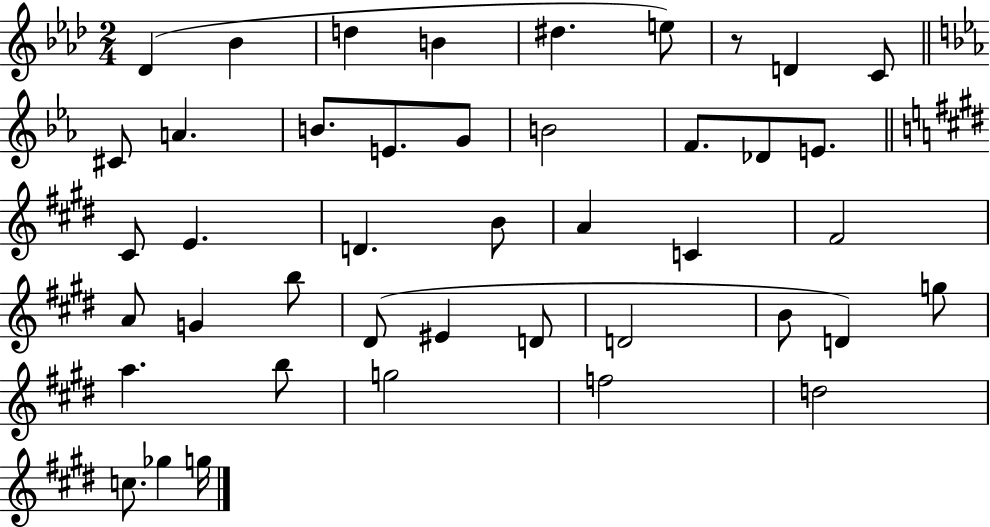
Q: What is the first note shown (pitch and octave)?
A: Db4